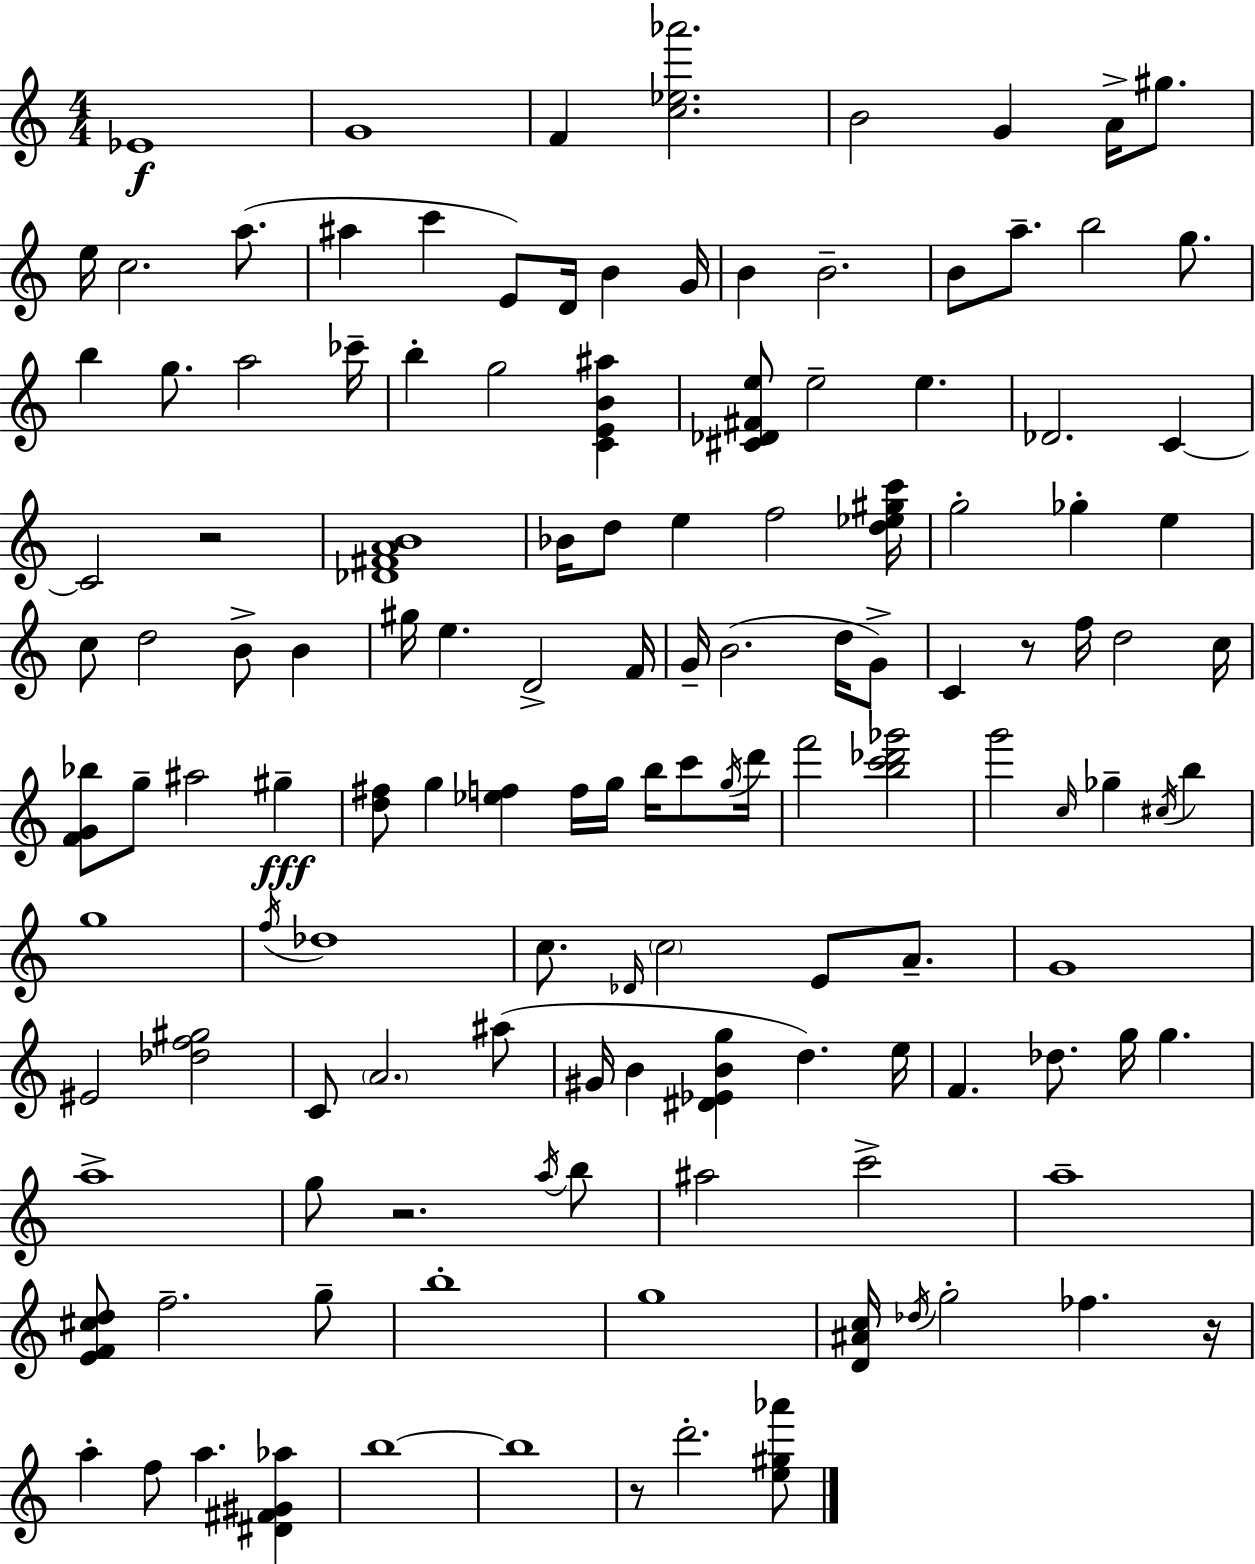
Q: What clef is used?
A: treble